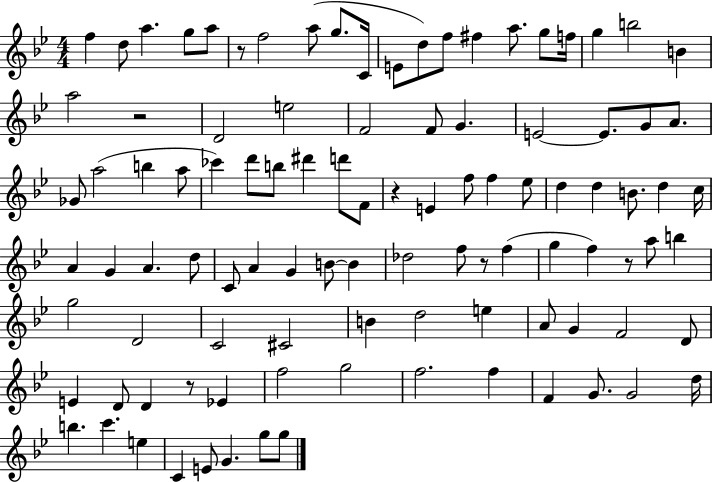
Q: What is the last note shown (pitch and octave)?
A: G5